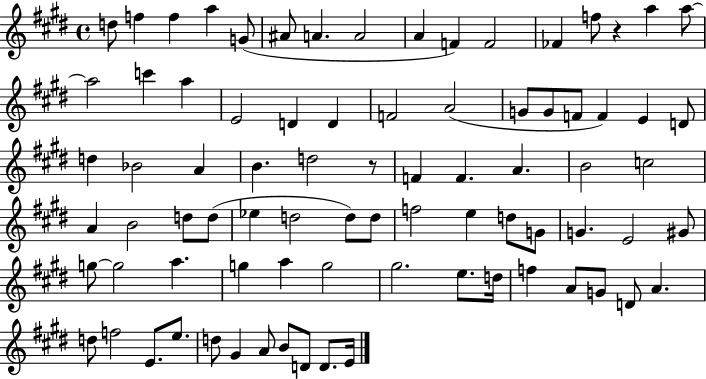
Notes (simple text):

D5/e F5/q F5/q A5/q G4/e A#4/e A4/q. A4/h A4/q F4/q F4/h Fb4/q F5/e R/q A5/q A5/e A5/h C6/q A5/q E4/h D4/q D4/q F4/h A4/h G4/e G4/e F4/e F4/q E4/q D4/e D5/q Bb4/h A4/q B4/q. D5/h R/e F4/q F4/q. A4/q. B4/h C5/h A4/q B4/h D5/e D5/e Eb5/q D5/h D5/e D5/e F5/h E5/q D5/e G4/e G4/q. E4/h G#4/e G5/e G5/h A5/q. G5/q A5/q G5/h G#5/h. E5/e. D5/s F5/q A4/e G4/e D4/e A4/q. D5/e F5/h E4/e. E5/e. D5/e G#4/q A4/e B4/e D4/e D4/e. E4/s